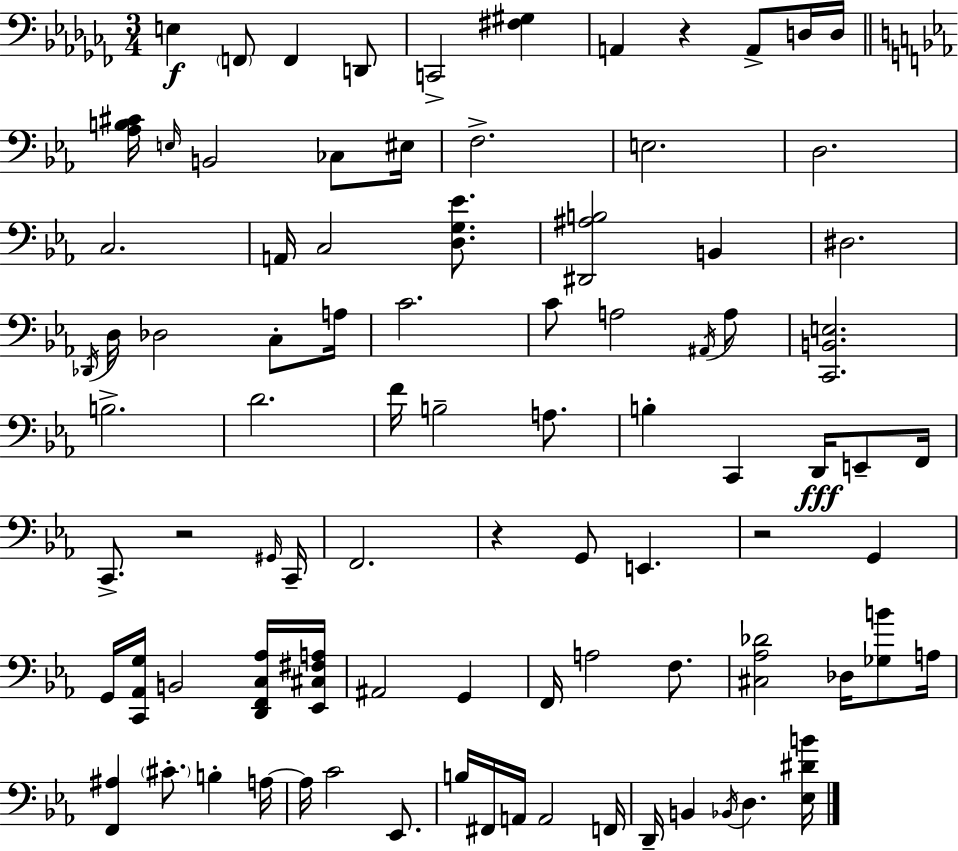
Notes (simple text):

E3/q F2/e F2/q D2/e C2/h [F#3,G#3]/q A2/q R/q A2/e D3/s D3/s [Ab3,B3,C#4]/s {E3/s} B2/h Cb3/e E#3/s F3/h. E3/h. D3/h. C3/h. A2/s C3/h [D3,G3,Eb4]/e. [D#2,A#3,B3]/h B2/q D#3/h. {Db2/s} D3/s Db3/h C3/e A3/s C4/h. C4/e A3/h {A#2/s} A3/e [C2,B2,E3]/h. B3/h. D4/h. F4/s B3/h A3/e. B3/q C2/q D2/s E2/e F2/s C2/e. R/h {G#2/s} C2/s F2/h. R/q G2/e E2/q. R/h G2/q G2/s [C2,Ab2,G3]/s B2/h [D2,F2,C3,Ab3]/s [Eb2,C#3,F#3,A3]/s A#2/h G2/q F2/s A3/h F3/e. [C#3,Ab3,Db4]/h Db3/s [Gb3,B4]/e A3/s [F2,A#3]/q C#4/e. B3/q A3/s A3/s C4/h Eb2/e. B3/s F#2/s A2/s A2/h F2/s D2/s B2/q {Bb2/s} D3/q. [Eb3,D#4,B4]/s